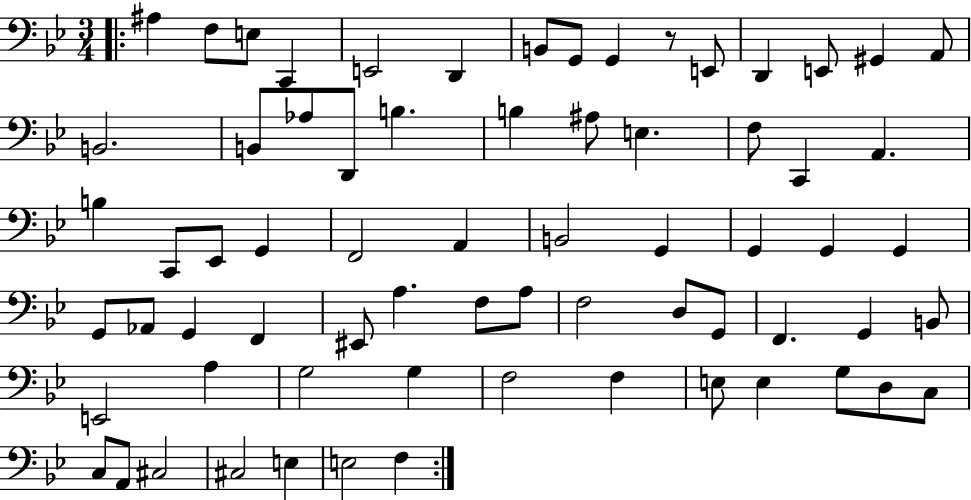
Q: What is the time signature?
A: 3/4